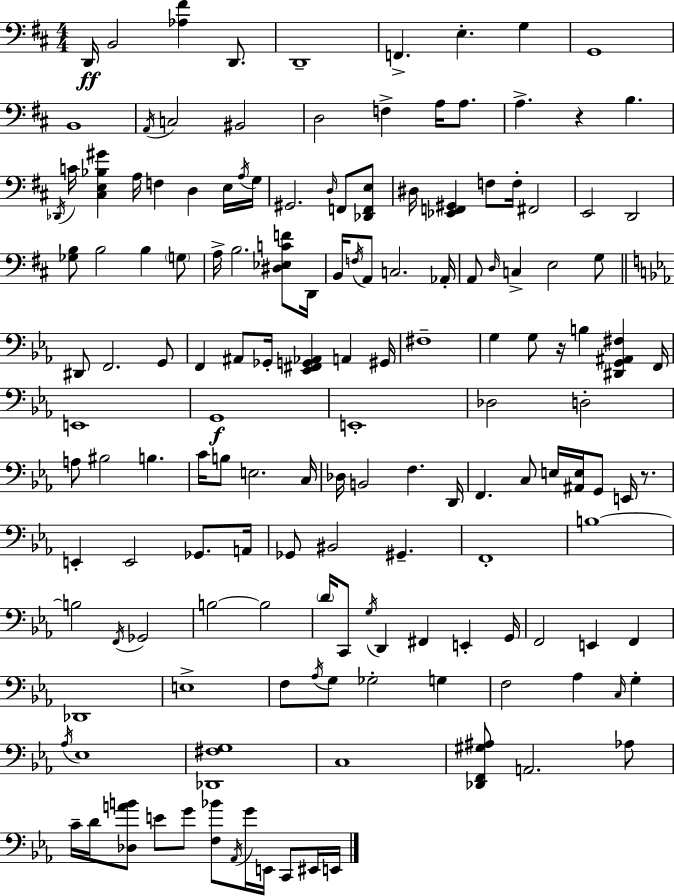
D2/s B2/h [Ab3,F#4]/q D2/e. D2/w F2/q. E3/q. G3/q G2/w B2/w {A2/s} C3/h B#2/h D3/h F3/q A3/s A3/e. A3/q. R/q B3/q. {Db2/s} C4/s [C#3,E3,Bb3,G#4]/q A3/s F3/q D3/q E3/s {A3/s} G3/s G#2/h. {D3/s} F2/e [Db2,F2,E3]/e D#3/s [Eb2,F2,G#2]/q F3/e F3/s F#2/h E2/h D2/h [Gb3,B3]/e B3/h B3/q G3/e A3/s B3/h. [D#3,Eb3,C4,F4]/e D2/s B2/s {F3/s} A2/e C3/h. Ab2/s A2/e {D3/s} C3/q E3/h G3/e D#2/e F2/h. G2/e F2/q A#2/e Gb2/s [Eb2,F#2,G2,Ab2]/q A2/q G#2/s F#3/w G3/q G3/e R/s B3/q [D#2,G2,A#2,F#3]/q F2/s E2/w G2/w E2/w Db3/h D3/h A3/e B#3/h B3/q. C4/s B3/e E3/h. C3/s Db3/s B2/h F3/q. D2/s F2/q. C3/e E3/s [A#2,E3]/s G2/e E2/s R/e. E2/q E2/h Gb2/e. A2/s Gb2/e B#2/h G#2/q. F2/w B3/w B3/h {F2/s} Gb2/h B3/h B3/h D4/s C2/e {G3/s} D2/q F#2/q E2/q G2/s F2/h E2/q F2/q Db2/w E3/w F3/e {Ab3/s} G3/e Gb3/h G3/q F3/h Ab3/q {C3/s} G3/q {Ab3/s} Eb3/w [Db2,F#3,G3]/w C3/w [Db2,F2,G#3,A#3]/e A2/h. Ab3/e C4/s D4/s [Db3,A4,B4]/e E4/e G4/e [F3,Bb4]/e {Ab2/s} G4/s E2/s C2/e E#2/s E2/s